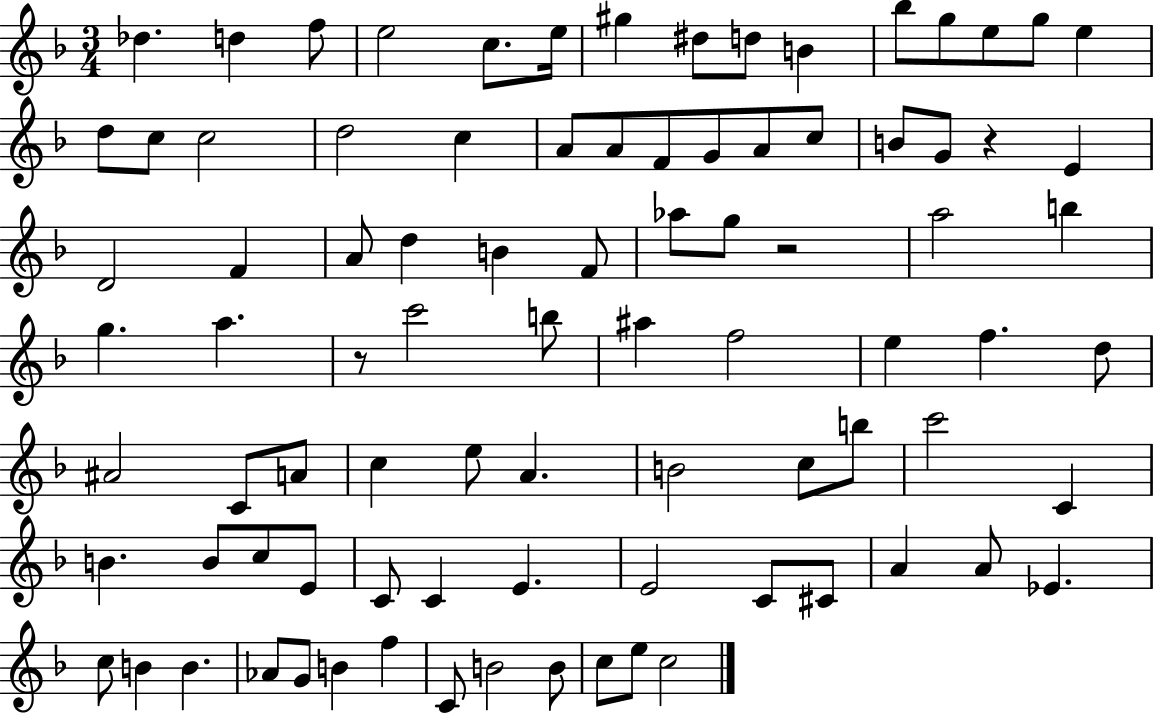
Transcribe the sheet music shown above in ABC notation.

X:1
T:
M:3/4
L:1/8
K:F
_d3 =d2 f | e4 c3/2 e/2 | ^g2 ^d =d =B2 | b g e g e2 |
d c c4 | d4 c2 | A A F G A c | =B G z2 E2 |
D4 F2 | A d2 =B2 F | _a g z4 | a4 =b2 |
g3 a3 | z c'4 =b | ^a2 f4 | e2 f3 d |
^A4 C =A | c2 e A3 | =B4 c =b | c'4 C2 |
=B3 =B c E | C C2 E3 | E4 C ^C | A2 A _E3 |
c =B2 =B3 | _A G =B2 f2 | C =B4 =B | c e c4 |]